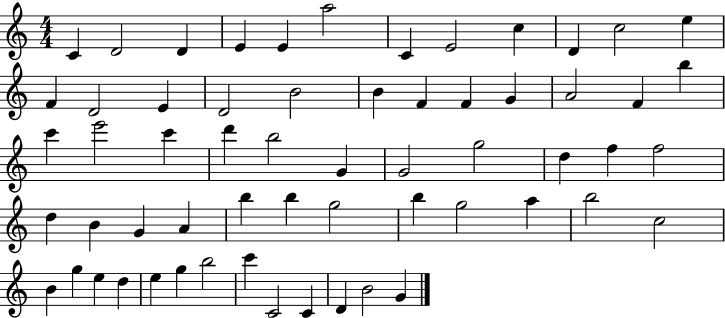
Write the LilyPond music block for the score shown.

{
  \clef treble
  \numericTimeSignature
  \time 4/4
  \key c \major
  c'4 d'2 d'4 | e'4 e'4 a''2 | c'4 e'2 c''4 | d'4 c''2 e''4 | \break f'4 d'2 e'4 | d'2 b'2 | b'4 f'4 f'4 g'4 | a'2 f'4 b''4 | \break c'''4 e'''2 c'''4 | d'''4 b''2 g'4 | g'2 g''2 | d''4 f''4 f''2 | \break d''4 b'4 g'4 a'4 | b''4 b''4 g''2 | b''4 g''2 a''4 | b''2 c''2 | \break b'4 g''4 e''4 d''4 | e''4 g''4 b''2 | c'''4 c'2 c'4 | d'4 b'2 g'4 | \break \bar "|."
}